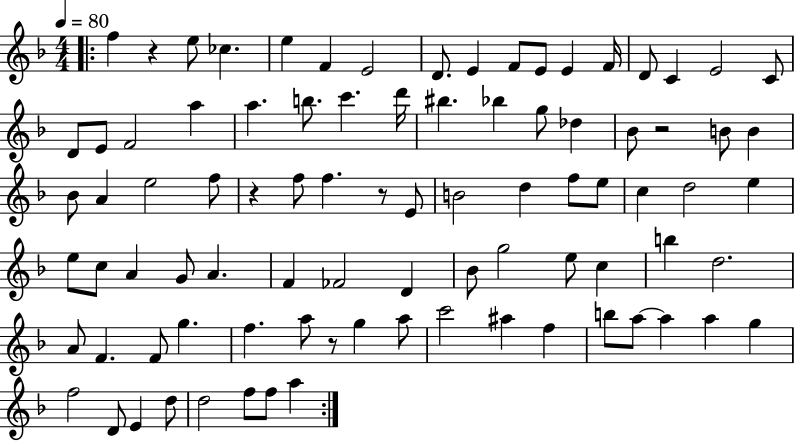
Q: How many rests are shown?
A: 5